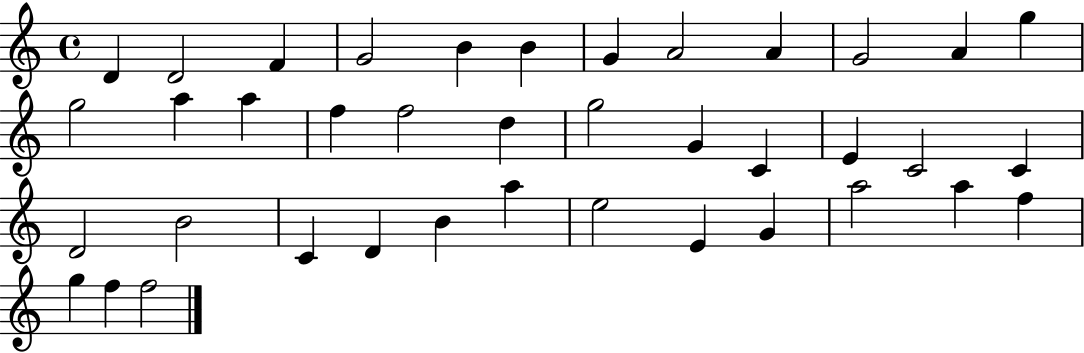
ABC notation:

X:1
T:
M:C
L:1/8
K:C
D2 D4 F2 | G4 B2 B2 | G2 A4 A2 | G4 A2 g2 |
g4 a2 a2 | f2 f4 d2 | g4 G2 C2 | E2 C4 C2 |
D4 B4 | C2 D2 B2 a2 | e4 E2 G2 | a4 a2 f2 |
g2 f2 f4 |]